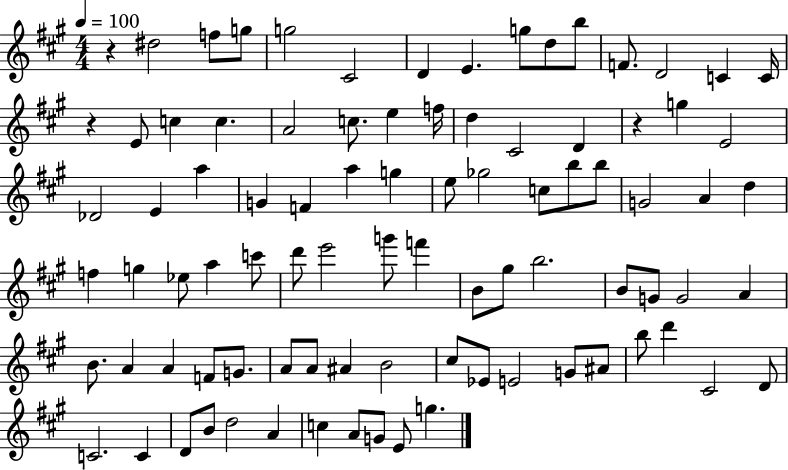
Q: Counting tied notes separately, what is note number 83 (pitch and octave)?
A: A4